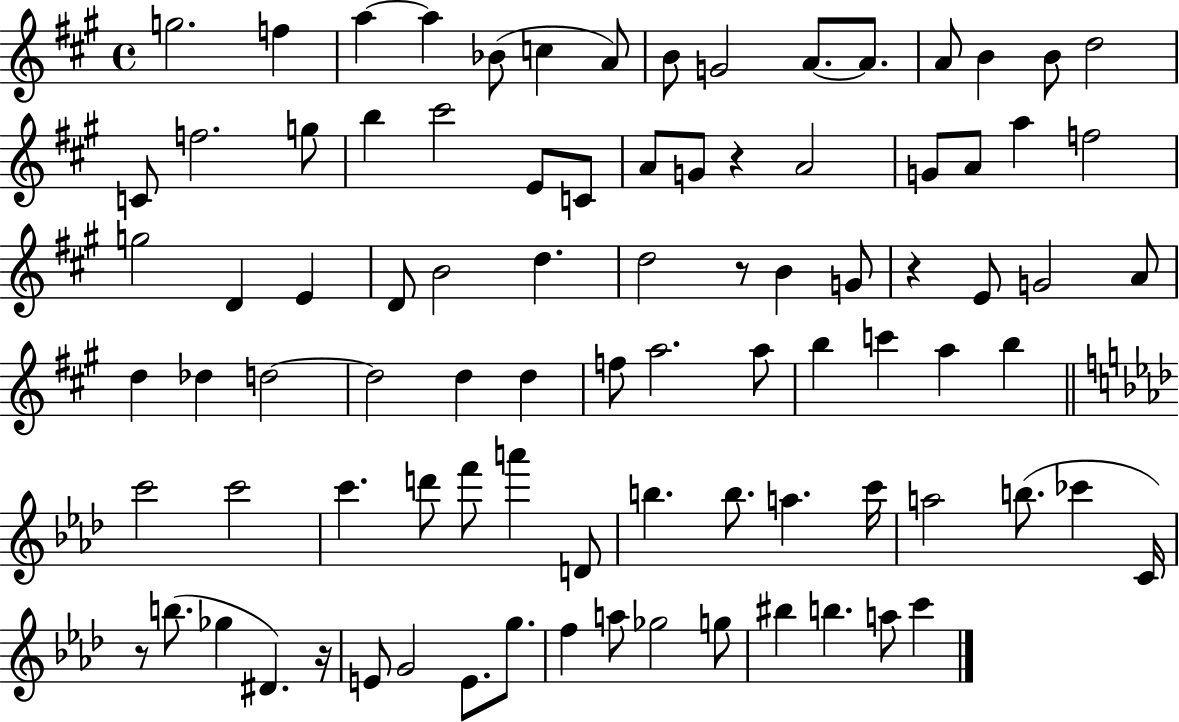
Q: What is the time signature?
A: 4/4